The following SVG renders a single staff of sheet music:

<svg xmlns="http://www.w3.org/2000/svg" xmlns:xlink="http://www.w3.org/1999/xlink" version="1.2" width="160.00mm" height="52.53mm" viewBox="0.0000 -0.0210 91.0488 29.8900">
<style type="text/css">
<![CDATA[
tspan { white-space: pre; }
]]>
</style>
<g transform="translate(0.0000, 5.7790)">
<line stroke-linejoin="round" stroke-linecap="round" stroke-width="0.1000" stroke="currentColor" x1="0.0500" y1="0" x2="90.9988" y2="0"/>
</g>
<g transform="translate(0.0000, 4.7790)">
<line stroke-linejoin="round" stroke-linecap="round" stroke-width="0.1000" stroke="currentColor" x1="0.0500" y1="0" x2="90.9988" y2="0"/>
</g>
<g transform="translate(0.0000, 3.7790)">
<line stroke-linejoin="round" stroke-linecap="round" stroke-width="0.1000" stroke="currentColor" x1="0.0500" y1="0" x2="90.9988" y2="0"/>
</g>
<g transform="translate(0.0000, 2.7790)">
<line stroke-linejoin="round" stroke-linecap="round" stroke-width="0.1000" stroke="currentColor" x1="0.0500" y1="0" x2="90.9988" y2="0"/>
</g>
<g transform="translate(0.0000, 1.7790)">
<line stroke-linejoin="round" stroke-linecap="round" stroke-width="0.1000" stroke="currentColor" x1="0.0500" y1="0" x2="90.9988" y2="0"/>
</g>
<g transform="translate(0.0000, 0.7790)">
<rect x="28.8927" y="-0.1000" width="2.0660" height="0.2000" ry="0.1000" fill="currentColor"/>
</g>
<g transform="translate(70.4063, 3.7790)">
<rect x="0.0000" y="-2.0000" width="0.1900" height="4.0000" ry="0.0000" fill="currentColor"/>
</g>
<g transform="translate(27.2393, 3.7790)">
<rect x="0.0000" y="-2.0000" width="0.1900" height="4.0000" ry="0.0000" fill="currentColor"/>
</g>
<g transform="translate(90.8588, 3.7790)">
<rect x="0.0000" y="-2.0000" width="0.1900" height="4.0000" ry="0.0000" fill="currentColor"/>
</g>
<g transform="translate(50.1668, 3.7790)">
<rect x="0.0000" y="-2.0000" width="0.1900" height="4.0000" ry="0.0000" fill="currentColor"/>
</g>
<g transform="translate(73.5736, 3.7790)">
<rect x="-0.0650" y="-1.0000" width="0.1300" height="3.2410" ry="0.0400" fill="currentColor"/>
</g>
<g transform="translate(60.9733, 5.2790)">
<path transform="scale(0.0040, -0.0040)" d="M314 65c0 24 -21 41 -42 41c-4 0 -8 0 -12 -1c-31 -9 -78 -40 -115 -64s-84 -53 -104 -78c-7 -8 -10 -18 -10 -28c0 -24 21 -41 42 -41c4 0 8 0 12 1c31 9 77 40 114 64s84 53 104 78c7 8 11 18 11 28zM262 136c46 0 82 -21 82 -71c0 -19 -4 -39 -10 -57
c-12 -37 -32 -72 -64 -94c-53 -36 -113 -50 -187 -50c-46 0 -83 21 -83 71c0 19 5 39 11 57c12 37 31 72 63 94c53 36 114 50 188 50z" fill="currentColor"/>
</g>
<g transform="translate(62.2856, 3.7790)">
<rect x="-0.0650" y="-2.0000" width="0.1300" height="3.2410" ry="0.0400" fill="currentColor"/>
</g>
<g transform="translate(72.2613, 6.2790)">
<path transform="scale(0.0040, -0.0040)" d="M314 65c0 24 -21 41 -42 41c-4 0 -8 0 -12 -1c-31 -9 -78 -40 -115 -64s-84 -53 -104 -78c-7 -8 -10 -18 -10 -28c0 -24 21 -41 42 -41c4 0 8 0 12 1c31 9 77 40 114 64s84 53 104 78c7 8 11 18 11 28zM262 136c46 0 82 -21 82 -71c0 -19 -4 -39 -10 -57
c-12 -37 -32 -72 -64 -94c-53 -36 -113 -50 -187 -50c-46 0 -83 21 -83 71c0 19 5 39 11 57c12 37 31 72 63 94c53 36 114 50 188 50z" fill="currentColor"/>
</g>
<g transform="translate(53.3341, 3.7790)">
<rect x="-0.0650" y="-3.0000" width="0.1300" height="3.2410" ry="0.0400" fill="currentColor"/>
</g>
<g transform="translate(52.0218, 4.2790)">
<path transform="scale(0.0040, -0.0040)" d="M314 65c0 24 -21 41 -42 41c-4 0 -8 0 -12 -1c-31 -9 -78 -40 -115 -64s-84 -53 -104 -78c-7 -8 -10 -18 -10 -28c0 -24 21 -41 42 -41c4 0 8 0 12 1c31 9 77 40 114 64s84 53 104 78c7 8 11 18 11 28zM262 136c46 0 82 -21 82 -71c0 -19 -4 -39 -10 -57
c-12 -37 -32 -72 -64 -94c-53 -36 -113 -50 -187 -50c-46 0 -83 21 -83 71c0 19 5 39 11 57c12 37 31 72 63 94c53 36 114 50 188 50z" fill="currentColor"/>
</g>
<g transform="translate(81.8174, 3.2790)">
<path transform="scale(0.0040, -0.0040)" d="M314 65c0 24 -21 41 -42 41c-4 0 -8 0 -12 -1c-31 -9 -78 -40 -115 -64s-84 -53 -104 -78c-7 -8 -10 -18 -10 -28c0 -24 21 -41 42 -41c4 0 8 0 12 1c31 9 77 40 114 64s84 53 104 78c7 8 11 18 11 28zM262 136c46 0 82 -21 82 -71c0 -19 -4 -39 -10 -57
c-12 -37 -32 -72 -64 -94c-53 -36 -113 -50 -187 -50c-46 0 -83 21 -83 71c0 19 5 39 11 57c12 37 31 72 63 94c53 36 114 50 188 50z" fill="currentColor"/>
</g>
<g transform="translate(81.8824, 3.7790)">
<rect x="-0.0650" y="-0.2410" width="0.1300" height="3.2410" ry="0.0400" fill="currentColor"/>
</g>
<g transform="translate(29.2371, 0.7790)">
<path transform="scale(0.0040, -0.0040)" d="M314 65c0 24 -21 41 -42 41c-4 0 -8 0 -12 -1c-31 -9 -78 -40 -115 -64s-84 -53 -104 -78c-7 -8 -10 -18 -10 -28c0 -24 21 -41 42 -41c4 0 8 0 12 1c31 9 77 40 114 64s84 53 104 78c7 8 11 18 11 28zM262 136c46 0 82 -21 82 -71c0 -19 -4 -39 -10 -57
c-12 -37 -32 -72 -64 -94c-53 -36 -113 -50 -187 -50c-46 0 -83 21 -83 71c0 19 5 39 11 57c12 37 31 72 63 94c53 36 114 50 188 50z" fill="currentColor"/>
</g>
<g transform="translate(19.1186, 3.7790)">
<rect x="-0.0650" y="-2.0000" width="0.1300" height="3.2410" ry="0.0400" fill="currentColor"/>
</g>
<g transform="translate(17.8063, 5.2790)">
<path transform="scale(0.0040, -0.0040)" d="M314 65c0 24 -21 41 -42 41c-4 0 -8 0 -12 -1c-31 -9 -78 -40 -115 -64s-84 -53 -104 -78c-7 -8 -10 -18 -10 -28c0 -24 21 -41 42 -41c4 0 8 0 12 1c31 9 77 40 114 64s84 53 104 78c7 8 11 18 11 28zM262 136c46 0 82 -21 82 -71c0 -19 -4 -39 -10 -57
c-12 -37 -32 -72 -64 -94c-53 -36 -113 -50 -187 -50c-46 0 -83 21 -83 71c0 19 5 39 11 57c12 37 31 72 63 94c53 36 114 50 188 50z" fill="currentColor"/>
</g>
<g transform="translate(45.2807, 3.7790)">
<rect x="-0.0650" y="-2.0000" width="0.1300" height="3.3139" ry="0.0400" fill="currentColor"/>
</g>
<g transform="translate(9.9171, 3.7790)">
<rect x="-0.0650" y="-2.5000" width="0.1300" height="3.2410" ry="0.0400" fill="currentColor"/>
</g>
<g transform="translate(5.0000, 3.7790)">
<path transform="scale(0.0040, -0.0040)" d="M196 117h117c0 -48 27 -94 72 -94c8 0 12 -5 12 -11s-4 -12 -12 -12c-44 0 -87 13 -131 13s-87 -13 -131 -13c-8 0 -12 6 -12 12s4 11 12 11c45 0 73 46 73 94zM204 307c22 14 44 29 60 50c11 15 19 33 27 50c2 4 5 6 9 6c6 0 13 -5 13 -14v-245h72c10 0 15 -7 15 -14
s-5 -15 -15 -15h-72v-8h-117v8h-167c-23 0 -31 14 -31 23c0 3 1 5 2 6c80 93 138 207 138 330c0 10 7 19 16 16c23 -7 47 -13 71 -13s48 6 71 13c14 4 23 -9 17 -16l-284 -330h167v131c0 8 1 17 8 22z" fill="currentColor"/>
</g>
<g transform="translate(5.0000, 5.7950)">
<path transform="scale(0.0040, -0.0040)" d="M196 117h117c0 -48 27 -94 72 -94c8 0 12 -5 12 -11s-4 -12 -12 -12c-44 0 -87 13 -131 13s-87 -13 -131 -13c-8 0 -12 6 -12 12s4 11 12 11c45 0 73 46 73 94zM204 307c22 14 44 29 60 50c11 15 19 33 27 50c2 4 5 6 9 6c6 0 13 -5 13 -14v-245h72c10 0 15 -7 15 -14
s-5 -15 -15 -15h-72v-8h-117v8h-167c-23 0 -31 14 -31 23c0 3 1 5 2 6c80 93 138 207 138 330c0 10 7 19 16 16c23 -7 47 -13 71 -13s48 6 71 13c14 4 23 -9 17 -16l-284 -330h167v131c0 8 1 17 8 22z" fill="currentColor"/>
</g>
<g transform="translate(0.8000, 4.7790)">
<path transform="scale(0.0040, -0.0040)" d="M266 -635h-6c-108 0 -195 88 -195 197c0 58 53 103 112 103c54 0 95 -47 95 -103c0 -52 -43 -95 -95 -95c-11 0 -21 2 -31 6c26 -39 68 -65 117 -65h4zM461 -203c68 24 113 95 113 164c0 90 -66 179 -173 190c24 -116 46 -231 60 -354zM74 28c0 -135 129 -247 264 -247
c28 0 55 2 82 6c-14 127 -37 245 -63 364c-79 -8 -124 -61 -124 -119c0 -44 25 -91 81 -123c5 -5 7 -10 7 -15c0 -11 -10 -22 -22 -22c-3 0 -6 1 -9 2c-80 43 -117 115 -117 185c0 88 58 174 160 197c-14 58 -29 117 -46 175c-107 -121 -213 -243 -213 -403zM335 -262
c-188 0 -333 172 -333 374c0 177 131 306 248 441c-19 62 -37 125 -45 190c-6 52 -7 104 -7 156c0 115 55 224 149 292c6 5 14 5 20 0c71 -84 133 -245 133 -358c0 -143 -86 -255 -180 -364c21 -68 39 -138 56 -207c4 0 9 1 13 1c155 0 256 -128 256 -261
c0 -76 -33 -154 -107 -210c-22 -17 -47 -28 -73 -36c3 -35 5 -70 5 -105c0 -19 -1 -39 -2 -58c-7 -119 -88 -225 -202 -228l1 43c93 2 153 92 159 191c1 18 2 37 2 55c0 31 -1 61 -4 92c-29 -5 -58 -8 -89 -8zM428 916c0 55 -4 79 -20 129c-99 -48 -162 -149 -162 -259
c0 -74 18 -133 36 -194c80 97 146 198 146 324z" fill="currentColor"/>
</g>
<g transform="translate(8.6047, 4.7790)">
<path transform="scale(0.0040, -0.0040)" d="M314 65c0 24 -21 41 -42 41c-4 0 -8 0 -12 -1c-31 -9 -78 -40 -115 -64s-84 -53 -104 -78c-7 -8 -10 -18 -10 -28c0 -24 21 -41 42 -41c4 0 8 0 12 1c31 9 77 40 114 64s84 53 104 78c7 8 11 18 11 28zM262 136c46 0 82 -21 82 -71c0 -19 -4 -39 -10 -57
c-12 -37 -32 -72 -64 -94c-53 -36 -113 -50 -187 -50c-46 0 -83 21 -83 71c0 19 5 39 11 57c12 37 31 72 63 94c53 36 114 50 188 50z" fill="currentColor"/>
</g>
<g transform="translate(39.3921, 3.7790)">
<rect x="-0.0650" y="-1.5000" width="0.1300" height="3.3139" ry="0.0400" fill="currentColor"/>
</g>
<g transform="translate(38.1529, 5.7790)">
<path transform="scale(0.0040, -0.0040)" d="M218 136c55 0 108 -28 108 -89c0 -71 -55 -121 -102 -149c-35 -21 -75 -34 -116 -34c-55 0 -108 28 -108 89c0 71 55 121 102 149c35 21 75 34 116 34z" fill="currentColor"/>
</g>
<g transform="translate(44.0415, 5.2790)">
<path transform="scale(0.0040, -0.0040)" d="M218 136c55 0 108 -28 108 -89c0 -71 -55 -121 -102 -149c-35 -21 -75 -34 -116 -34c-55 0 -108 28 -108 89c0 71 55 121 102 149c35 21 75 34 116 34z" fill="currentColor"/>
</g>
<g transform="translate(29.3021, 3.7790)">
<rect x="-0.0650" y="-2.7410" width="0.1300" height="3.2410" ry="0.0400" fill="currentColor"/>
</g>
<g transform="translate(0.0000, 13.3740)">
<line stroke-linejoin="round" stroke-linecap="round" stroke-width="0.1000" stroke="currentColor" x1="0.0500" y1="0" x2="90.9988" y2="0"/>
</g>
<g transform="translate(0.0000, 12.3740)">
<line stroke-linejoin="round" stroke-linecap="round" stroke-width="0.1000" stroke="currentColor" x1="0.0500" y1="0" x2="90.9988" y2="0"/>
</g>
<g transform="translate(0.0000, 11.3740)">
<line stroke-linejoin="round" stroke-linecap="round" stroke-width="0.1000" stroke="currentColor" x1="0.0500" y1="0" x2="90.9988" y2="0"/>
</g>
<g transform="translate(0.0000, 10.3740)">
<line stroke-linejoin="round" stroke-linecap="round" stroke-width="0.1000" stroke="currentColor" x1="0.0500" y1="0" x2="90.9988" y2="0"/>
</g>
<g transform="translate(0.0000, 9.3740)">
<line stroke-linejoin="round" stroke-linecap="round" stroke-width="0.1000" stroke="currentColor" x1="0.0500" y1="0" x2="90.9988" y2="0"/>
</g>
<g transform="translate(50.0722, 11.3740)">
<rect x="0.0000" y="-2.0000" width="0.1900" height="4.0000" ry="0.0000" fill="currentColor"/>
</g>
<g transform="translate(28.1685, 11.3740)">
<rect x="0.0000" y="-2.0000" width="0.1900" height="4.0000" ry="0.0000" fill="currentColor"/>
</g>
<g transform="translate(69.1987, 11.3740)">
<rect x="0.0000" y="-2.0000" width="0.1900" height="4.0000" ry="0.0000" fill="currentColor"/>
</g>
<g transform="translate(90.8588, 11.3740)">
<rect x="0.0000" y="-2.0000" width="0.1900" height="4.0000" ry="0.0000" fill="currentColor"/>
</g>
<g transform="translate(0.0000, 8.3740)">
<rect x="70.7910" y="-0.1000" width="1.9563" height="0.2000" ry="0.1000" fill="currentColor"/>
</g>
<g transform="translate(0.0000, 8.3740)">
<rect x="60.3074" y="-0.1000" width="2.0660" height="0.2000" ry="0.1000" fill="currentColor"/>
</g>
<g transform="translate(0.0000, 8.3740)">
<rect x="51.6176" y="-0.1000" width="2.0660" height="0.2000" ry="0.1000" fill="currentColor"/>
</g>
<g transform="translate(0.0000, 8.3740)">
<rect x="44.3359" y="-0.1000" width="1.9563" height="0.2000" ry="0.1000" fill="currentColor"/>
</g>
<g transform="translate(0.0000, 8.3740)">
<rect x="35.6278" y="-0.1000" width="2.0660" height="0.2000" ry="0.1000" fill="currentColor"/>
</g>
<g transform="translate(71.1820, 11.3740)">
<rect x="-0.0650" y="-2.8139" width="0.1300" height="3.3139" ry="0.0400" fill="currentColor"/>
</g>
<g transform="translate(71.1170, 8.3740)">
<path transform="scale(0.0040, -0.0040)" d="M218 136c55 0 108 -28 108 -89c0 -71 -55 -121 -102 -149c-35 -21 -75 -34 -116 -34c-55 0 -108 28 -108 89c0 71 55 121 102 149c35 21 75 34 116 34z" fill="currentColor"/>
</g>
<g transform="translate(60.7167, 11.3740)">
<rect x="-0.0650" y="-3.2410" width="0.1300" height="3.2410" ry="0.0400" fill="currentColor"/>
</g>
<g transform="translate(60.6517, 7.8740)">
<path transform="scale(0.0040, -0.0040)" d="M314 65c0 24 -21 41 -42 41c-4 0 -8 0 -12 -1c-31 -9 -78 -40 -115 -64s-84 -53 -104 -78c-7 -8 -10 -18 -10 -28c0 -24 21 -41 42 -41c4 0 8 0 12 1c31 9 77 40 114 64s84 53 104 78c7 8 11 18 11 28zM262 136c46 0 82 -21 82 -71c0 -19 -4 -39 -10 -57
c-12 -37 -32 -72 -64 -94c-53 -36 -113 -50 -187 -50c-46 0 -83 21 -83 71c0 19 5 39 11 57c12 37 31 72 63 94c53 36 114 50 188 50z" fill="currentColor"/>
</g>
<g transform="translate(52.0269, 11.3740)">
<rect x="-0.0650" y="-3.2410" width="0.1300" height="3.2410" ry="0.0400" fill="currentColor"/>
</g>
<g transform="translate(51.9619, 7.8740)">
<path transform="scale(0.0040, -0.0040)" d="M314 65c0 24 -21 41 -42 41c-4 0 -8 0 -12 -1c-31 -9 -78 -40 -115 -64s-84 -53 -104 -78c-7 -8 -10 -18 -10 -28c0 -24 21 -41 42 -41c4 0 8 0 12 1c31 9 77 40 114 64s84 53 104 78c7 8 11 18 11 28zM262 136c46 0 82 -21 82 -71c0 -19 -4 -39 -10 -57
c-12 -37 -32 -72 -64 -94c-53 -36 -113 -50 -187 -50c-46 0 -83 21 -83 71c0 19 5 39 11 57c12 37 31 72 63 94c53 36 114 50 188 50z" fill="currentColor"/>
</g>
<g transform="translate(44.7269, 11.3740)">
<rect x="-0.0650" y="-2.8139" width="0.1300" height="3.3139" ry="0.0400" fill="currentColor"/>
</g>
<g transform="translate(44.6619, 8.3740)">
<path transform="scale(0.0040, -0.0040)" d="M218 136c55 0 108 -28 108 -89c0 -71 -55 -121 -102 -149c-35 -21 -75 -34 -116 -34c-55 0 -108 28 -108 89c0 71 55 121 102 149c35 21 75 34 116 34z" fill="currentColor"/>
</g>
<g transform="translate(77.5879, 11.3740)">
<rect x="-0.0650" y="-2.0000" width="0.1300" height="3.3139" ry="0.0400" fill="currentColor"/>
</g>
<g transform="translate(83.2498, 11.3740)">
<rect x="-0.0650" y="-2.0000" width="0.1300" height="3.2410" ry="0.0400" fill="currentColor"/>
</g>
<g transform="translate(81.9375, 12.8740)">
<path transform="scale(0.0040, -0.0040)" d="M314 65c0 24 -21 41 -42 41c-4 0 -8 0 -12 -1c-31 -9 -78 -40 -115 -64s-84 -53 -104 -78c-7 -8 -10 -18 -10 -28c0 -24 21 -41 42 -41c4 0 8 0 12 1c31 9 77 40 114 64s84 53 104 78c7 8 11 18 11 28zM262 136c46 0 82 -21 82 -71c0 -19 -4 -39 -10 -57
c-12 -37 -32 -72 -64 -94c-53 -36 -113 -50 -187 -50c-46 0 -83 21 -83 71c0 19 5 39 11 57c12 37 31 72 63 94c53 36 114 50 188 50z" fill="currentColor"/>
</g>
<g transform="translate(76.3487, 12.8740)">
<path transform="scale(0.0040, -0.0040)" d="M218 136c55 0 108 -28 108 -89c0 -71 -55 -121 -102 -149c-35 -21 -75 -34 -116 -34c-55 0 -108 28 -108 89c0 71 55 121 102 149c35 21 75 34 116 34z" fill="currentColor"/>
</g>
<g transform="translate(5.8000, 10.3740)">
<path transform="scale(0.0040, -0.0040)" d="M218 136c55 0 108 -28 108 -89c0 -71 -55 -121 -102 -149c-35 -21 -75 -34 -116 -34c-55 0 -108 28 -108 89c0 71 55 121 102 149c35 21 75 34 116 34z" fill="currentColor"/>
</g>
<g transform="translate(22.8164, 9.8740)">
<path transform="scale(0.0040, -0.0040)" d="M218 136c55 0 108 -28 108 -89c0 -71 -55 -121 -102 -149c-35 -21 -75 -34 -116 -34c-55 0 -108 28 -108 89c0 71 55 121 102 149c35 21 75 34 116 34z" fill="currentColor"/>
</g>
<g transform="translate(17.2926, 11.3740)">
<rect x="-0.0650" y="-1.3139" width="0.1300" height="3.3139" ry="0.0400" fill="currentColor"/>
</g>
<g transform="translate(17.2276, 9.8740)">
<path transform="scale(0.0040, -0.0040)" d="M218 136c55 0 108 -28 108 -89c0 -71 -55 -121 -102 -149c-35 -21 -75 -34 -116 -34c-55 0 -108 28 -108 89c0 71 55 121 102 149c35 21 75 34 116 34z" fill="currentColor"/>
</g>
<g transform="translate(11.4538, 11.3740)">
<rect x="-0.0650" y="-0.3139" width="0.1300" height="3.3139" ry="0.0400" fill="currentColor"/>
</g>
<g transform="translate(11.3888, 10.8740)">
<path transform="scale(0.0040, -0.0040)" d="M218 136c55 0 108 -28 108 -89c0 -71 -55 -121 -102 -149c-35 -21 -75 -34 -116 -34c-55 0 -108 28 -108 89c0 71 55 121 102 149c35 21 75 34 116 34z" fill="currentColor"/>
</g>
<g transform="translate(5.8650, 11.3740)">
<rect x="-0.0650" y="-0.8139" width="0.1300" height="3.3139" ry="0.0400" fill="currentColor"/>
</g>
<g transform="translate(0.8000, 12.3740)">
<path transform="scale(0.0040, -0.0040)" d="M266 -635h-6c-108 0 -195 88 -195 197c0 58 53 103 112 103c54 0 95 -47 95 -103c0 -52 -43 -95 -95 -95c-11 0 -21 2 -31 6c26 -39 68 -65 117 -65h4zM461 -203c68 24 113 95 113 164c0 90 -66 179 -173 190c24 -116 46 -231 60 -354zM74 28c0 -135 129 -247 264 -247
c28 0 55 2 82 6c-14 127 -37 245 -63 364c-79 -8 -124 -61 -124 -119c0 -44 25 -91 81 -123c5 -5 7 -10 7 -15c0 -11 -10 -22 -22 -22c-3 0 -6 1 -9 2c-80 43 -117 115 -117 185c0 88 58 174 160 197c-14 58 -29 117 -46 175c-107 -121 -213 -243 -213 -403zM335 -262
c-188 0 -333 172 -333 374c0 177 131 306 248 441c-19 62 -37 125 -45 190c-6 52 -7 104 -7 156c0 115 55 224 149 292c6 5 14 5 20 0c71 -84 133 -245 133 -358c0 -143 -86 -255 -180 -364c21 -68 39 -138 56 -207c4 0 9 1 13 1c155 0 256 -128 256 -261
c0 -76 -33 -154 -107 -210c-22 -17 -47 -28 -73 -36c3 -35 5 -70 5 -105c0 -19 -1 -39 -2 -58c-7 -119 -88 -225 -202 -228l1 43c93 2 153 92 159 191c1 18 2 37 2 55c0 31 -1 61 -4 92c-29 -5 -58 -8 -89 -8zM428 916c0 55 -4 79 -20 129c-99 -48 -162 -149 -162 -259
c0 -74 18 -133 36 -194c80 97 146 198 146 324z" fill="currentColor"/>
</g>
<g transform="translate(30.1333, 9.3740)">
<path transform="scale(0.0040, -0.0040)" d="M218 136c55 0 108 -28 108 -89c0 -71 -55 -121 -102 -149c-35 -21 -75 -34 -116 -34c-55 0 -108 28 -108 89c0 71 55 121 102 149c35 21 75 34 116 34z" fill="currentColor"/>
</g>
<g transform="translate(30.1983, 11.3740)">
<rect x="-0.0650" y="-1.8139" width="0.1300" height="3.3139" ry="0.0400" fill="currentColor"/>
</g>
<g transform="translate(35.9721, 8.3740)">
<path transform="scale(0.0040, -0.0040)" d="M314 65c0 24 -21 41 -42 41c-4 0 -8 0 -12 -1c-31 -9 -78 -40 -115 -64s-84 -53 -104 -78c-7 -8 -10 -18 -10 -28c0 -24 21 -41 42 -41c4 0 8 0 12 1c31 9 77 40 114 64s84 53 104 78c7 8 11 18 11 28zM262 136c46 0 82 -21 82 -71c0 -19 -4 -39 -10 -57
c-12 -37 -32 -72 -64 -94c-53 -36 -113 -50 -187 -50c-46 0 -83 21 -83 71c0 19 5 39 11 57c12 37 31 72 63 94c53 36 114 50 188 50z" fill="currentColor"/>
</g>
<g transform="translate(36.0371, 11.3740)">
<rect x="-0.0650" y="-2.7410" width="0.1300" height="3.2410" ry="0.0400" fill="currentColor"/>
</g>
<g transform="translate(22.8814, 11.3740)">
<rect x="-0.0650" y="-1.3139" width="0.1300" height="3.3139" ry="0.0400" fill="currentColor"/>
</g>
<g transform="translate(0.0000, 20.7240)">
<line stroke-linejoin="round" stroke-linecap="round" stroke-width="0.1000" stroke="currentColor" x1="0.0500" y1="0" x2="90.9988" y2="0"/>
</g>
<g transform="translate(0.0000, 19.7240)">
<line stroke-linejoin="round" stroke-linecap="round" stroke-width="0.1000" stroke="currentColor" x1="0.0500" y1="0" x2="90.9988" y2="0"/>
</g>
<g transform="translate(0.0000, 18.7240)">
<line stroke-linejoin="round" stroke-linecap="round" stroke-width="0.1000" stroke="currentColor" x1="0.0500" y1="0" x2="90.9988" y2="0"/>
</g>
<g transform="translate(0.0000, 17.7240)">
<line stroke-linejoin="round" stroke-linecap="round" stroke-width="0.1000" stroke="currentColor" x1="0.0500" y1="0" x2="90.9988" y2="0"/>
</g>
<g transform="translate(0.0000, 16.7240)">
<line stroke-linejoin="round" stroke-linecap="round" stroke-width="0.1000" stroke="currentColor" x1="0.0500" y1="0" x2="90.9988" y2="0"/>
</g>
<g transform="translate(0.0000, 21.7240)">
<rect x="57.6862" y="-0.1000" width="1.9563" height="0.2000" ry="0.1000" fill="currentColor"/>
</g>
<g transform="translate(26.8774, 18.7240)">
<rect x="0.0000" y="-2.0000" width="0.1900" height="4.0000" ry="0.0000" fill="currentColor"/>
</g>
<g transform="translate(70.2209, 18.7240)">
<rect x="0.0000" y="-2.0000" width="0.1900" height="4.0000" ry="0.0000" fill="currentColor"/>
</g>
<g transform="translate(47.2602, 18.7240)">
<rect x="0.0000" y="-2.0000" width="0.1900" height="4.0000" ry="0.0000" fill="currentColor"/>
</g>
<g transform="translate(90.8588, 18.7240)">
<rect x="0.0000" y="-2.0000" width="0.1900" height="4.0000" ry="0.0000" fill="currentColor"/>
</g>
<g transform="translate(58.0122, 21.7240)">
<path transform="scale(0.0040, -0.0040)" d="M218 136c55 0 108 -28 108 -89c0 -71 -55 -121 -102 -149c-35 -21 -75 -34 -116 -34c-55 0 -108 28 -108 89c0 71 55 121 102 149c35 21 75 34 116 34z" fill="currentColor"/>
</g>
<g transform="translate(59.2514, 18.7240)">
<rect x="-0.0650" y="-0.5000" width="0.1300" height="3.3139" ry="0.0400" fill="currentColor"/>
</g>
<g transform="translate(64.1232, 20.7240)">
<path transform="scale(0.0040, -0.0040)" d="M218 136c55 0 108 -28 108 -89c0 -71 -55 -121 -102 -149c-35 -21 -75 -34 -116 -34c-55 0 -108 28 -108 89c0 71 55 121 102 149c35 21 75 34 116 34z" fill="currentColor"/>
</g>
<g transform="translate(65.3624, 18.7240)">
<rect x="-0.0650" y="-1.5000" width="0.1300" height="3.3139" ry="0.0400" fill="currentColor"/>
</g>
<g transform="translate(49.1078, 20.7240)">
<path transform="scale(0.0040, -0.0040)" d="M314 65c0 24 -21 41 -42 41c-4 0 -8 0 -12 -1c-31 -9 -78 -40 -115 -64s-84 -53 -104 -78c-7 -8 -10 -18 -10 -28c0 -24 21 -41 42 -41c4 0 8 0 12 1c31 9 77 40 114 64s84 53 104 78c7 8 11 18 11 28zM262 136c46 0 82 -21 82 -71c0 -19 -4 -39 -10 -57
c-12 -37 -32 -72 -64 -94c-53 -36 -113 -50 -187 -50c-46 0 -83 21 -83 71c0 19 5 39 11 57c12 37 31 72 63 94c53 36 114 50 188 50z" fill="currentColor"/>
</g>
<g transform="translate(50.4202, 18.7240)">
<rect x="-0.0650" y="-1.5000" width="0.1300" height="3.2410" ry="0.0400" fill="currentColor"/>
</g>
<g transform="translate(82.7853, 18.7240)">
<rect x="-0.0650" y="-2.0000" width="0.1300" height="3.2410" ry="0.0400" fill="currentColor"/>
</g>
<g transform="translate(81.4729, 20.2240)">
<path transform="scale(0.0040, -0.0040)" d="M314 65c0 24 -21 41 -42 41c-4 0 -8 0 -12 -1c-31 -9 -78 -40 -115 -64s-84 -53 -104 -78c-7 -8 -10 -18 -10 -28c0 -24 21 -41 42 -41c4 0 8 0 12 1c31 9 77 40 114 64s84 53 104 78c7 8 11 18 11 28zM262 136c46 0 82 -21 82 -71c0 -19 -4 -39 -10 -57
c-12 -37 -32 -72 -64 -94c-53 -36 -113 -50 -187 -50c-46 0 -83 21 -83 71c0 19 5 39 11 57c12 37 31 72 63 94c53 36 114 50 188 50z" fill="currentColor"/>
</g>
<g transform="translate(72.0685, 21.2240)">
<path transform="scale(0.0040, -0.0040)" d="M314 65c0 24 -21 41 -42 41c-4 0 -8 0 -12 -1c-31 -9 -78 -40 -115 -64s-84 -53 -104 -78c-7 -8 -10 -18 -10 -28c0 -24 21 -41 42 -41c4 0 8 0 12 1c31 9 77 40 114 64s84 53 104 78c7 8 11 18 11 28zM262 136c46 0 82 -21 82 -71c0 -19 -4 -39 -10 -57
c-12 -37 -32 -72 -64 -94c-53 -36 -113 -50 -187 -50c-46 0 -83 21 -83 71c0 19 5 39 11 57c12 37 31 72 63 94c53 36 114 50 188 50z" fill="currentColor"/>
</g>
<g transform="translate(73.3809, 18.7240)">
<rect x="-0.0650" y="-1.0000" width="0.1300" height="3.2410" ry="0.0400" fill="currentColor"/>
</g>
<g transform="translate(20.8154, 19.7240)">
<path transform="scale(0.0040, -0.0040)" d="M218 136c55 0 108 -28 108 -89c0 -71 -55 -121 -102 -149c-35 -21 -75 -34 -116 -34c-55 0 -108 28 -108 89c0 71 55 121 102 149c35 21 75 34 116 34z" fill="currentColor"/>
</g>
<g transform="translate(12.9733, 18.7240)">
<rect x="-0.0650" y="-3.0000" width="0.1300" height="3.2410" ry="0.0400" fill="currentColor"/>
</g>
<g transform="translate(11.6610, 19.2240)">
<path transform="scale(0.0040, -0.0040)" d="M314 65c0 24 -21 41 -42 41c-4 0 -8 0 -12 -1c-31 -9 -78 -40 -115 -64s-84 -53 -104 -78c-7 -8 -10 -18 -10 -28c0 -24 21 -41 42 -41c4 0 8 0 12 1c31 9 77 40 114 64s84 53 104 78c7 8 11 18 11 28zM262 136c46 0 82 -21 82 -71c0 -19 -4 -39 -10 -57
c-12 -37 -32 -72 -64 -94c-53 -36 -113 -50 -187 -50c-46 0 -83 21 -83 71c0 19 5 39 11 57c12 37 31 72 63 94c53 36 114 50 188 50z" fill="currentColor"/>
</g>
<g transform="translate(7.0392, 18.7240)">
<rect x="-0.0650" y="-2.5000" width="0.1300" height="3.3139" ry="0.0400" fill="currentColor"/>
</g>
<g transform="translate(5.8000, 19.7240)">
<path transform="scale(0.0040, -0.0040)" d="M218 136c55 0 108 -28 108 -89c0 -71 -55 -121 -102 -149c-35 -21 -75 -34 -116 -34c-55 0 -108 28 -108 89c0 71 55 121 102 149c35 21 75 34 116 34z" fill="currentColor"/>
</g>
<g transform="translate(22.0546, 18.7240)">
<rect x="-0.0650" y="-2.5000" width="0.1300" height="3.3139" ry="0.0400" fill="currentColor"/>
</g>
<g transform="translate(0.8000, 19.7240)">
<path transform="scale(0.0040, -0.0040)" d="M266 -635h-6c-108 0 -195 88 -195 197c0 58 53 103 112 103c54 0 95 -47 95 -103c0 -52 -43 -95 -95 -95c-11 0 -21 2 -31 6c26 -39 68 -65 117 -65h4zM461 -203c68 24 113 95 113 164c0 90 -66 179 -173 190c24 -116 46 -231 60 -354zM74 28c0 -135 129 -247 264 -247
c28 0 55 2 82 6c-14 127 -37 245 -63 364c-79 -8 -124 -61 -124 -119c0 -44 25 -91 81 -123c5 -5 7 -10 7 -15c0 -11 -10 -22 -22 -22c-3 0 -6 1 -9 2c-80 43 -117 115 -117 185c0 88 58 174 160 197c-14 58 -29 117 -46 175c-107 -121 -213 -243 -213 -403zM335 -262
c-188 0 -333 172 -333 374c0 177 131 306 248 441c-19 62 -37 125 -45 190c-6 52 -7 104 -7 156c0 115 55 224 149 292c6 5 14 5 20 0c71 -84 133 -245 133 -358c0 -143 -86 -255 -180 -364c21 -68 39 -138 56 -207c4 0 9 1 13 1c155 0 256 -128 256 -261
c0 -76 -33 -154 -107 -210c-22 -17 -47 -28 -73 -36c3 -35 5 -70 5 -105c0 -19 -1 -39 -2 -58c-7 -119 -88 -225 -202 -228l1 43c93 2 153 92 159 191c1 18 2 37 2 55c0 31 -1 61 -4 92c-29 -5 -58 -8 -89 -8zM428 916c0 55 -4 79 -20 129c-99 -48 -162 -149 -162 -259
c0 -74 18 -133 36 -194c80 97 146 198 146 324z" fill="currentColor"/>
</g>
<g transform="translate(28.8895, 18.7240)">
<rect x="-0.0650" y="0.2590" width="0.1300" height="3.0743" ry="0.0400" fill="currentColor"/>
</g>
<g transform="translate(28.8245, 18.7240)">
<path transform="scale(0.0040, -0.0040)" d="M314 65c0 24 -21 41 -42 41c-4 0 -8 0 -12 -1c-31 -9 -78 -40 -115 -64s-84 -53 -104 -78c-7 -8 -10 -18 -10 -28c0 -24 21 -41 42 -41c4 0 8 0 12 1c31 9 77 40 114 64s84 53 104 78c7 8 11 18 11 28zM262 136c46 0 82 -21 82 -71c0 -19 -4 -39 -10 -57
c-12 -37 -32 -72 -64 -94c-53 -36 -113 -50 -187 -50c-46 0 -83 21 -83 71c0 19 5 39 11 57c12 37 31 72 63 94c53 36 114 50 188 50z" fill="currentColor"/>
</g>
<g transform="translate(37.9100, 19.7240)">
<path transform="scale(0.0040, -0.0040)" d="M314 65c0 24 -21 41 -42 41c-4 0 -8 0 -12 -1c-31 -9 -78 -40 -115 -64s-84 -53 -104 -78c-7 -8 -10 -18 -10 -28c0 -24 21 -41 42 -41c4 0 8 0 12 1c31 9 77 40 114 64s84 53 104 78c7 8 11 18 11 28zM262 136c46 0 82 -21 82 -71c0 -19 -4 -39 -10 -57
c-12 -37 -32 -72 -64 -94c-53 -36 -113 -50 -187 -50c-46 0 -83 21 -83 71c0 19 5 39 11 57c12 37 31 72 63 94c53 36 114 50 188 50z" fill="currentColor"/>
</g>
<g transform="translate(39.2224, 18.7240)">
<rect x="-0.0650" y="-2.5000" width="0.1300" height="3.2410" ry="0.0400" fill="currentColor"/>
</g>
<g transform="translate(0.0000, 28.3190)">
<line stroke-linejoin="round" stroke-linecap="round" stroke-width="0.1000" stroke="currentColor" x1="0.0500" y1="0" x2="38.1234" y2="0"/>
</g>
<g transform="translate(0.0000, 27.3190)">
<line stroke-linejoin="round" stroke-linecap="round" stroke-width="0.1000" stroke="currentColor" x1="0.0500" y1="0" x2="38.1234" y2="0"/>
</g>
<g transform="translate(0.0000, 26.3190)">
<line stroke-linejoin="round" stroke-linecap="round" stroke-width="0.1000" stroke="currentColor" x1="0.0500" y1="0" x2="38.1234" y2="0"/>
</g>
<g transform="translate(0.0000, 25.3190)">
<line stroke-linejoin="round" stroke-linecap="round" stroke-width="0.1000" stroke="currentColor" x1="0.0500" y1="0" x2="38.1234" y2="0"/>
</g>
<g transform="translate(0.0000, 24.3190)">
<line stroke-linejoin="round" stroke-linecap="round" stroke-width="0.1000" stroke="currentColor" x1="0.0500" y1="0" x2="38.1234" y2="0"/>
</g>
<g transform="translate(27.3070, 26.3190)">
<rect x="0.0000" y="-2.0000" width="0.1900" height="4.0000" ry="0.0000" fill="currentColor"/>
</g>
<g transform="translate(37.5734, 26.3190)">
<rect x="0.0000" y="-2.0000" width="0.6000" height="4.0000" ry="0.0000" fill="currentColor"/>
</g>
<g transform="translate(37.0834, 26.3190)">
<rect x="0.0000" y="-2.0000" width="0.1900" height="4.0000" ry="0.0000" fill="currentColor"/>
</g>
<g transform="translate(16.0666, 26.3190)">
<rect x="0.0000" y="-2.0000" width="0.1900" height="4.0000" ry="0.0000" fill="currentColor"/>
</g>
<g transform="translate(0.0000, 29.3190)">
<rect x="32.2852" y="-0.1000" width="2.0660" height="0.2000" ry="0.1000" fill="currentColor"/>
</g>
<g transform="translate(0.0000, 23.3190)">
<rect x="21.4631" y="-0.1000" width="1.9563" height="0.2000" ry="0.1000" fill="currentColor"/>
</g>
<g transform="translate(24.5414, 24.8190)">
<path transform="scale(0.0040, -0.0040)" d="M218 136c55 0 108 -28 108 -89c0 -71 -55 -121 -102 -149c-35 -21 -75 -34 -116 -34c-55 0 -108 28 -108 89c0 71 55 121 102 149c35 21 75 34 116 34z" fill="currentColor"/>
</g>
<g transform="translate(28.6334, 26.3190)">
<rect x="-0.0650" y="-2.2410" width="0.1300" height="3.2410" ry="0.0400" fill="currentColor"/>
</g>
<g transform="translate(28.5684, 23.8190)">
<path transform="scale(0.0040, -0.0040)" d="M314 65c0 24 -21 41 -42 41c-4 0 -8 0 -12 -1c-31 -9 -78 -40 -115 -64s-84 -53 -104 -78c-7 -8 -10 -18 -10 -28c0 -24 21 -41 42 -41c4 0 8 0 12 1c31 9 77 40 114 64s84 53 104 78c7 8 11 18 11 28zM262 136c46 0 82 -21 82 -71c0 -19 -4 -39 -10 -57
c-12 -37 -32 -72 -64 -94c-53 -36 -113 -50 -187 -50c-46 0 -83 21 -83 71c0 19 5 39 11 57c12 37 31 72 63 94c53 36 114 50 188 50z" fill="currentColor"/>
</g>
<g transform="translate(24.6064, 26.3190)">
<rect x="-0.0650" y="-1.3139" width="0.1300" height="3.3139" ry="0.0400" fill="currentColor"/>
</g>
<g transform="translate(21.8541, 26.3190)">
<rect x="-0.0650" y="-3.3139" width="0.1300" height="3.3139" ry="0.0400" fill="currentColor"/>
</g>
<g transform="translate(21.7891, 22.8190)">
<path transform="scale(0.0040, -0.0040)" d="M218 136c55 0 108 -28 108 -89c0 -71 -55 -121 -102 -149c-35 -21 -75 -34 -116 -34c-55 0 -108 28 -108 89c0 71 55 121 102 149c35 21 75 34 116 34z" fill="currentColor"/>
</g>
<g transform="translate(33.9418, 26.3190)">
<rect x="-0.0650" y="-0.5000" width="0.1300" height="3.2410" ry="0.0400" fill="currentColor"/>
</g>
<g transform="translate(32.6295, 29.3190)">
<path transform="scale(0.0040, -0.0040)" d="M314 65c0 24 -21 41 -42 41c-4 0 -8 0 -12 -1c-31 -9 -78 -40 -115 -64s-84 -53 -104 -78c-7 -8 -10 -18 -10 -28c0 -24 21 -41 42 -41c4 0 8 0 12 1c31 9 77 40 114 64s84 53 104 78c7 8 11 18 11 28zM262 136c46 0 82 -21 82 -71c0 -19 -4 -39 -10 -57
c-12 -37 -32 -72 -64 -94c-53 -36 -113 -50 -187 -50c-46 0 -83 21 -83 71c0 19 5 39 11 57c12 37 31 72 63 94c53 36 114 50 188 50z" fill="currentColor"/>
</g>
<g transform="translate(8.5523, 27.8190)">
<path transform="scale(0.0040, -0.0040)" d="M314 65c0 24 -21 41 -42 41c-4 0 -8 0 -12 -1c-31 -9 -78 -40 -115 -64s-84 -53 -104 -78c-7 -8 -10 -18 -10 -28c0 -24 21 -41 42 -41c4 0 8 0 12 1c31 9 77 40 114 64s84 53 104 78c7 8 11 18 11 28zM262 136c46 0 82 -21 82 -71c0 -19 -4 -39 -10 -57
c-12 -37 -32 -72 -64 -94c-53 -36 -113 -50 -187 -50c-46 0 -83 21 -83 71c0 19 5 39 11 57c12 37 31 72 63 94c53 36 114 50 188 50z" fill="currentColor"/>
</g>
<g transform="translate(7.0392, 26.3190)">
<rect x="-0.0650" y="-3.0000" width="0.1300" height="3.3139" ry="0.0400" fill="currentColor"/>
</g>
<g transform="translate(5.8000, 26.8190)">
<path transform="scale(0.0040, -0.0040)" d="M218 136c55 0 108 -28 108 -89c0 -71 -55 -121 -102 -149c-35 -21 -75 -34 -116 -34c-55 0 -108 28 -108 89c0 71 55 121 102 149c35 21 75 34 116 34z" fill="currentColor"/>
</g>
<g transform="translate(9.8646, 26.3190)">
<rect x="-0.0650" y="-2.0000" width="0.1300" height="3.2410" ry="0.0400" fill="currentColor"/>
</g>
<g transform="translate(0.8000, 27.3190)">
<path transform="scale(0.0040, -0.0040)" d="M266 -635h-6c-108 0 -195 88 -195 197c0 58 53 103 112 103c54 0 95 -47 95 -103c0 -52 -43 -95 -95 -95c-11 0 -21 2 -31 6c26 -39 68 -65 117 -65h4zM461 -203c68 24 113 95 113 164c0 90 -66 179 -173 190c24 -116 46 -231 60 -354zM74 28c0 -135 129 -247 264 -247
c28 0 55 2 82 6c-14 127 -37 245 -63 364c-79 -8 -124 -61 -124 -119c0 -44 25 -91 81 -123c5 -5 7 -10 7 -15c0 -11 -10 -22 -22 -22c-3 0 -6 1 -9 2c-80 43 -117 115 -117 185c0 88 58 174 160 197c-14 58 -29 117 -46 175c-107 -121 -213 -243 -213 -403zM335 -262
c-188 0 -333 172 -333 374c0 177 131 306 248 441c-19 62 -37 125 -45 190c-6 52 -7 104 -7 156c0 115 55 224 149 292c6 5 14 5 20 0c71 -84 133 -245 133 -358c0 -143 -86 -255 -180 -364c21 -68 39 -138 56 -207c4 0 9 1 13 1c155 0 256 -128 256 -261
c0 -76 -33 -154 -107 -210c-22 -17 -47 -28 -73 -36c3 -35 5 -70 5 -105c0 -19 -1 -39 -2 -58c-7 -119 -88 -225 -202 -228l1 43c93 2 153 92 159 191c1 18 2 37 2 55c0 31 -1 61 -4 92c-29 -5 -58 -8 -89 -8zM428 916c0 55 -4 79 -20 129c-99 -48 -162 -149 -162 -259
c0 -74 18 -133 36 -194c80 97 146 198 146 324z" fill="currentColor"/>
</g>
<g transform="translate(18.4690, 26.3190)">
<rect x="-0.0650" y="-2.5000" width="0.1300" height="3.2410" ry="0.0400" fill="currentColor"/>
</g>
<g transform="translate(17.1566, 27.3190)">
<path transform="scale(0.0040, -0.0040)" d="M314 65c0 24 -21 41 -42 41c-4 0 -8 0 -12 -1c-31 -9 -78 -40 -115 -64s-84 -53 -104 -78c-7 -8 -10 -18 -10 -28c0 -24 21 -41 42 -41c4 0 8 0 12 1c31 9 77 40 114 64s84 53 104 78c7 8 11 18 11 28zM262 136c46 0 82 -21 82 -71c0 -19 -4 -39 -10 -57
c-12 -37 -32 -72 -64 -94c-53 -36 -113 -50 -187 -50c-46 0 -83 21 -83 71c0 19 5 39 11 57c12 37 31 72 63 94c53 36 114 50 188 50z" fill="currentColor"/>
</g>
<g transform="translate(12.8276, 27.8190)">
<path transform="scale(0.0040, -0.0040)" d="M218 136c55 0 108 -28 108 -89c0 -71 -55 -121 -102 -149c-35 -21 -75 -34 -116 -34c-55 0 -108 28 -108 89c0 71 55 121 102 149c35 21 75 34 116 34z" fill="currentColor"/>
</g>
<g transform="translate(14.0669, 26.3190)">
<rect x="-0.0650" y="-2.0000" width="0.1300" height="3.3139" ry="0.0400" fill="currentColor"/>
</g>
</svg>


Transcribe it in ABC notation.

X:1
T:
M:4/4
L:1/8
K:C
G4 F4 | a4 E2 F2 | A4 F4 | D4 c4 |
d2 c2 e2 e2 | f2 a4 a2 | b4 b4 | a2 F2 F4 |
G2 A4 G2 | B4 G4 | E4 C2 E2 | D4 F4 |
A2 F4 F2 | G4 b2 e2 | g4 C4 |]